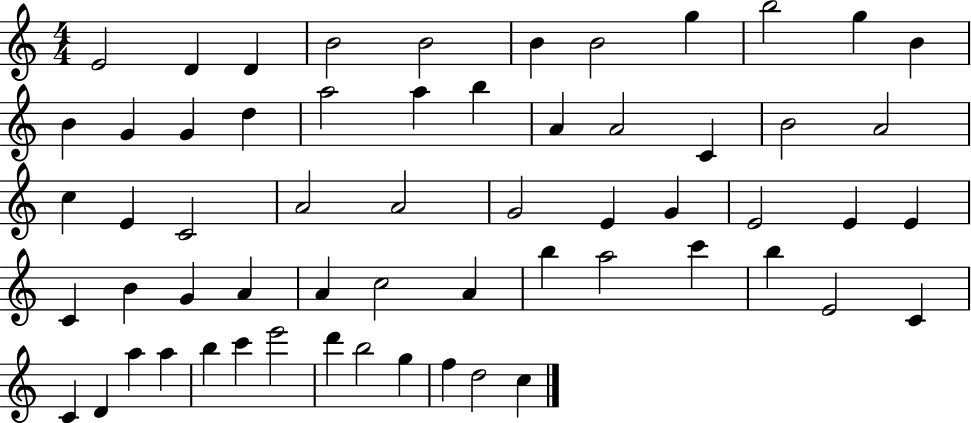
{
  \clef treble
  \numericTimeSignature
  \time 4/4
  \key c \major
  e'2 d'4 d'4 | b'2 b'2 | b'4 b'2 g''4 | b''2 g''4 b'4 | \break b'4 g'4 g'4 d''4 | a''2 a''4 b''4 | a'4 a'2 c'4 | b'2 a'2 | \break c''4 e'4 c'2 | a'2 a'2 | g'2 e'4 g'4 | e'2 e'4 e'4 | \break c'4 b'4 g'4 a'4 | a'4 c''2 a'4 | b''4 a''2 c'''4 | b''4 e'2 c'4 | \break c'4 d'4 a''4 a''4 | b''4 c'''4 e'''2 | d'''4 b''2 g''4 | f''4 d''2 c''4 | \break \bar "|."
}